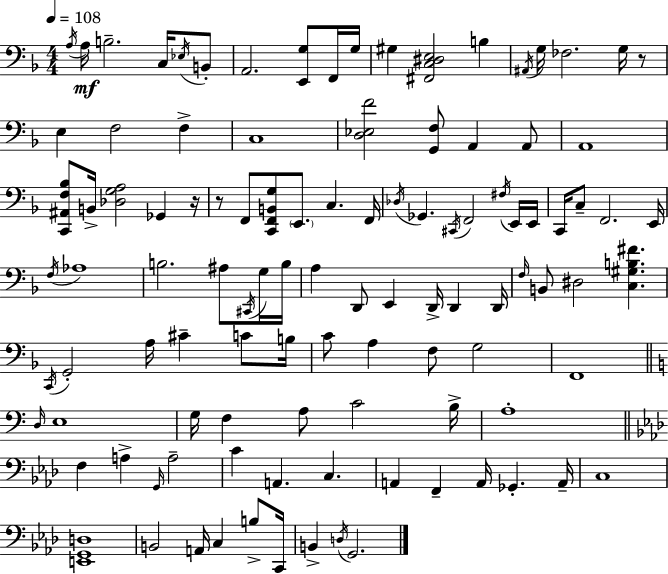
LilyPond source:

{
  \clef bass
  \numericTimeSignature
  \time 4/4
  \key d \minor
  \tempo 4 = 108
  \acciaccatura { a16 }\mf a16 b2.-- c16 \acciaccatura { ees16 } b,8-. | a,2. <e, g>8 f,16 g16 | gis4 <fis, c dis e>2 b4 | \acciaccatura { ais,16 } g16 fes2. g16 r8 | \break e4 f2 f4-> | c1 | <d ees f'>2 <g, f>8 a,4 a,8 | a,1 | \break <c, ais, f bes>8 b,16-> <des g a>2 ges,4 r16 | r8 f,8 <c, f, b, g>8 \parenthesize e,8. c4. f,16 | \acciaccatura { des16 } ges,4. \acciaccatura { cis,16 } f,2 \acciaccatura { fis16 } e,16 e,16 | c,16 c8-- f,2. e,16 | \break \acciaccatura { f16 } aes1 | b2. ais8 \acciaccatura { cis,16 } g16 b16 | a4 d,8 e,4 d,16-> d,4 d,16 | \grace { f16 } b,8 dis2 <c gis b fis'>4. | \break \acciaccatura { c,16 } g,2-. a16 cis'4-- c'8 b16 | c'8 a4 f8 g2 | f,1 | \bar "||" \break \key c \major \grace { d16 } e1 | g16 f4 a8 c'2 b16-> | a1-. | \bar "||" \break \key aes \major f4 a4-> \grace { g,16 } a2-- | c'4 a,4. c4. | a,4 f,4-- a,16 ges,4.-. a,16-- | c1 | \break <e, g, d>1 | b,2 a,16 c4 b8-> c,16 | b,4-> \acciaccatura { d16 } g,2. | \bar "|."
}